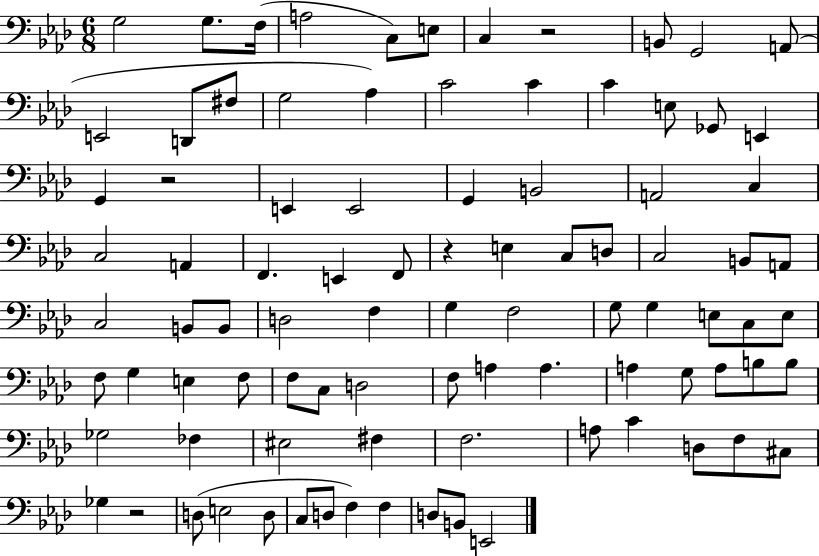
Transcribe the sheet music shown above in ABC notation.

X:1
T:
M:6/8
L:1/8
K:Ab clef=bass
G,4 G,3/2 (F,/2 | =A,4 C,) =E, | C,2 z4 | =B,, G,,4 (=A,, |
=E,,4 =D,, ^F, | G,4 A,2) | C4 C2 | C2 =E, _G,, =E,,2 |
G,,2 z4 | =E,,2 =E,,4 | G,,2 =B,,4 | =A,,4 C,2 |
C,4 =A,,2 | F,,3 =E,,2 F,, | z2 =E,2 C, =D, | C,4 =B,, =A,, |
C,4 =B,, =B,, | =D,4 F,2 | G,2 F,4 | G, G,2 =E, C, =E, |
F, G,2 =E,2 F, | F, C, =D,4 | F, =A,2 =A,3 | =A,2 G, =A, =B, =B, |
_G,4 _F,2 | ^E,4 ^F,2 | F,6 | =A, C2 =D, F, ^C, |
_G,2 z4 | (=D, =E,4 =D, | C, =D, F,2) F,2 | =D, =B,, =E,,4 |]